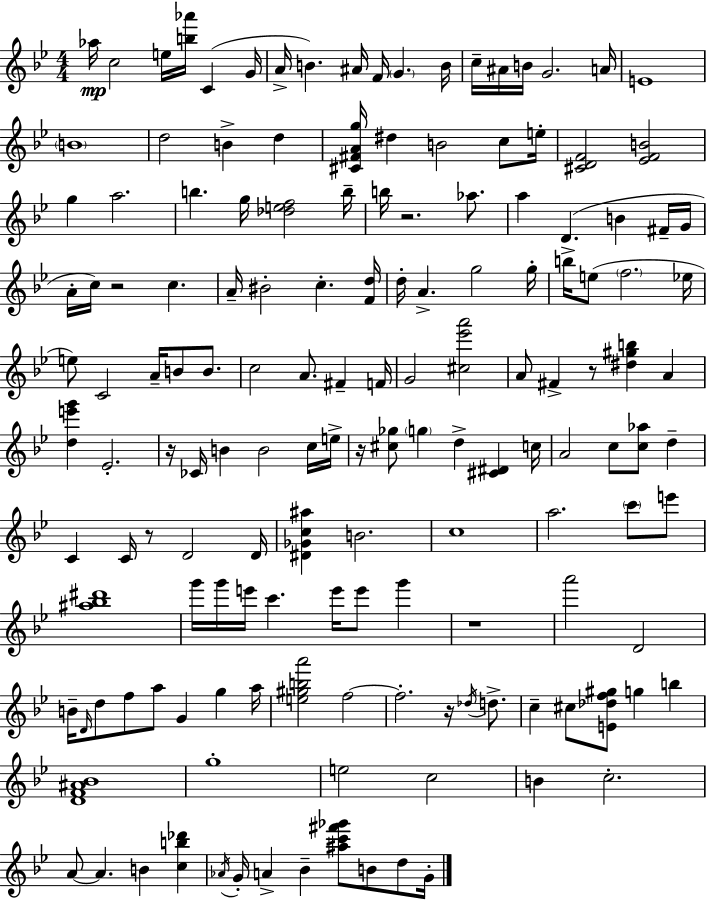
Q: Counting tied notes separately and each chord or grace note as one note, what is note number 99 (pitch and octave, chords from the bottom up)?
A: [A#5,Bb5,D#6]